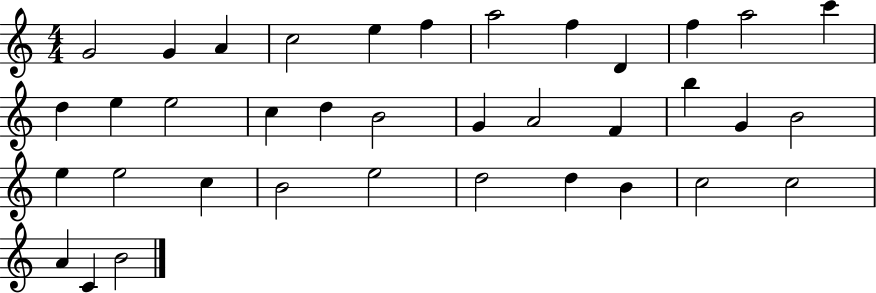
G4/h G4/q A4/q C5/h E5/q F5/q A5/h F5/q D4/q F5/q A5/h C6/q D5/q E5/q E5/h C5/q D5/q B4/h G4/q A4/h F4/q B5/q G4/q B4/h E5/q E5/h C5/q B4/h E5/h D5/h D5/q B4/q C5/h C5/h A4/q C4/q B4/h